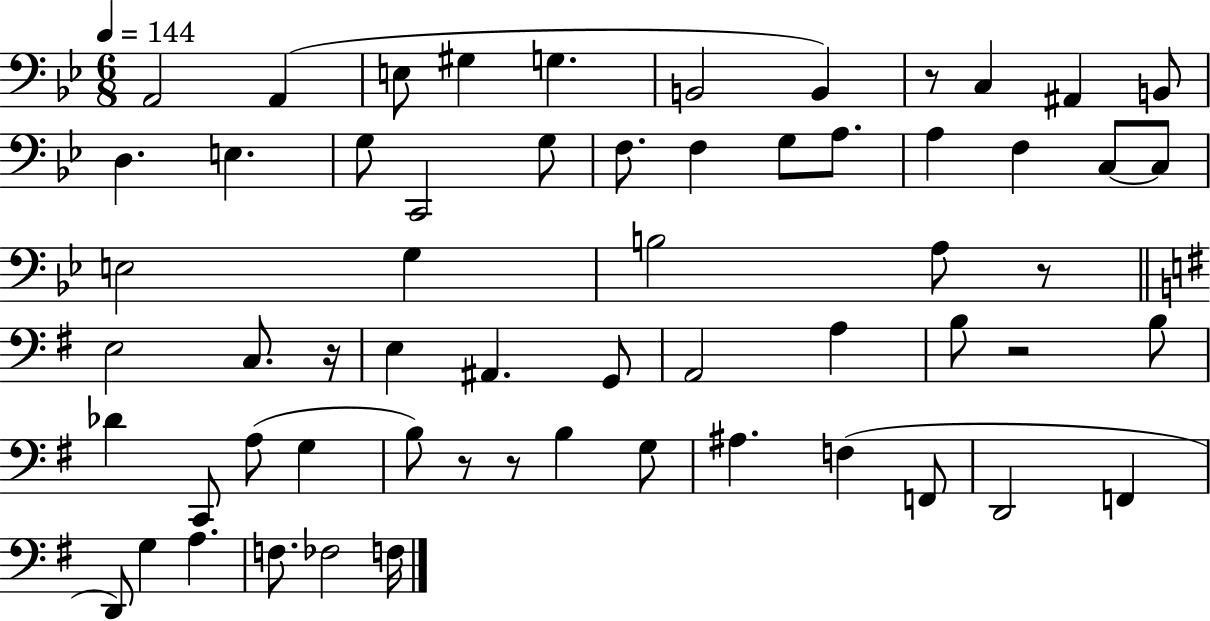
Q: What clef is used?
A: bass